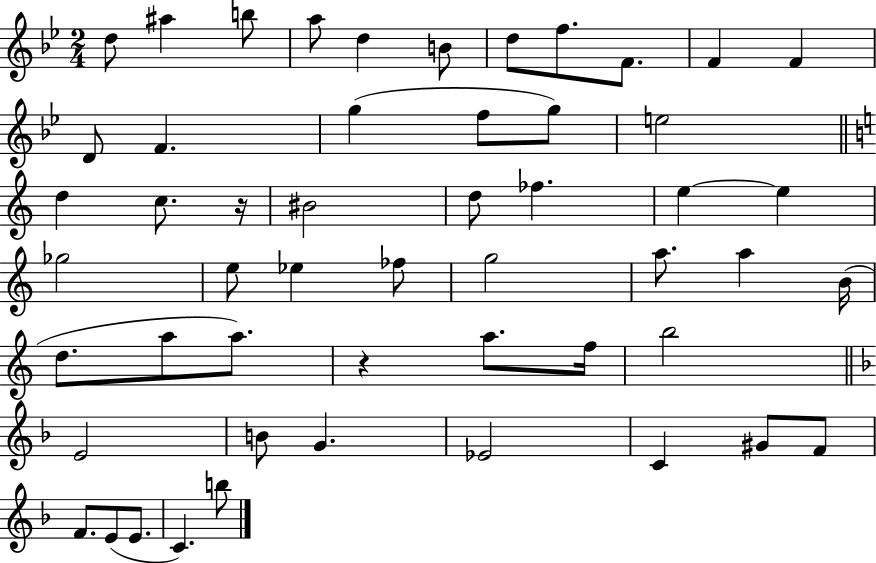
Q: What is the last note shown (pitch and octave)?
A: B5